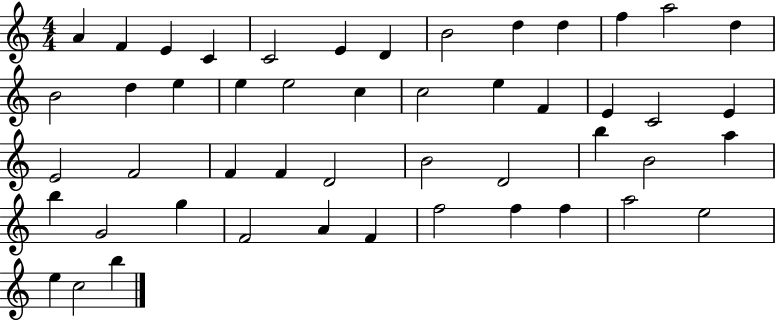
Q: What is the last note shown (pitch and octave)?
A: B5